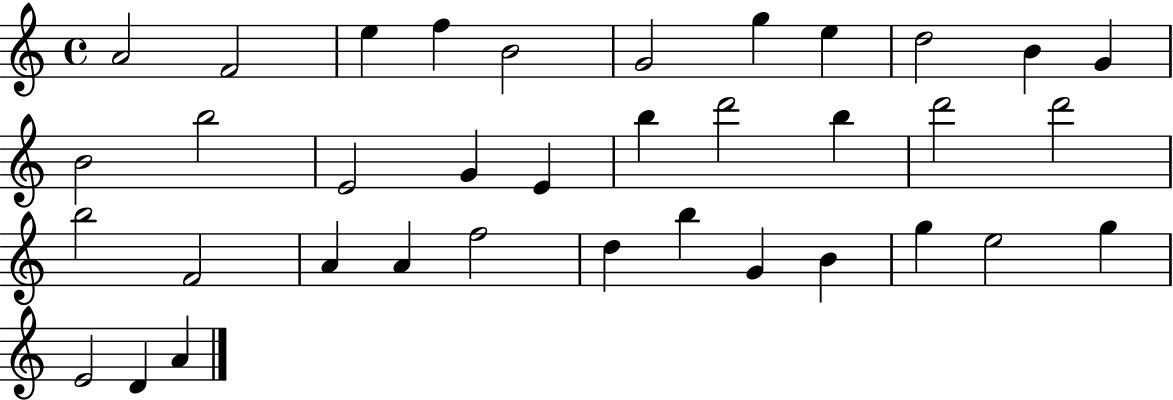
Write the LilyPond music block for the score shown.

{
  \clef treble
  \time 4/4
  \defaultTimeSignature
  \key c \major
  a'2 f'2 | e''4 f''4 b'2 | g'2 g''4 e''4 | d''2 b'4 g'4 | \break b'2 b''2 | e'2 g'4 e'4 | b''4 d'''2 b''4 | d'''2 d'''2 | \break b''2 f'2 | a'4 a'4 f''2 | d''4 b''4 g'4 b'4 | g''4 e''2 g''4 | \break e'2 d'4 a'4 | \bar "|."
}